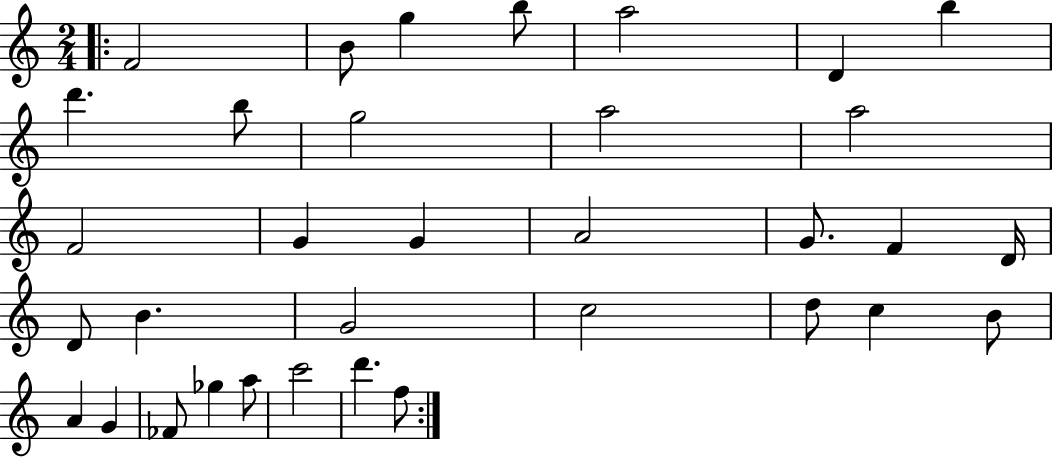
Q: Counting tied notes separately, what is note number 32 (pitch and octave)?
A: C6